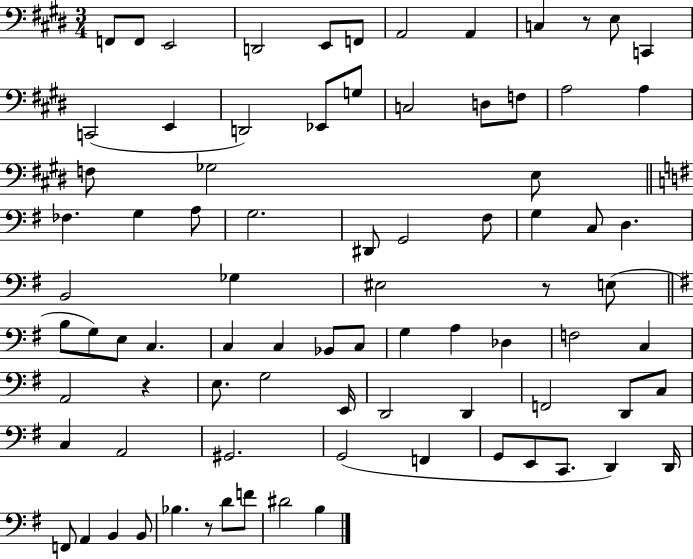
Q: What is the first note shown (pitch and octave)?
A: F2